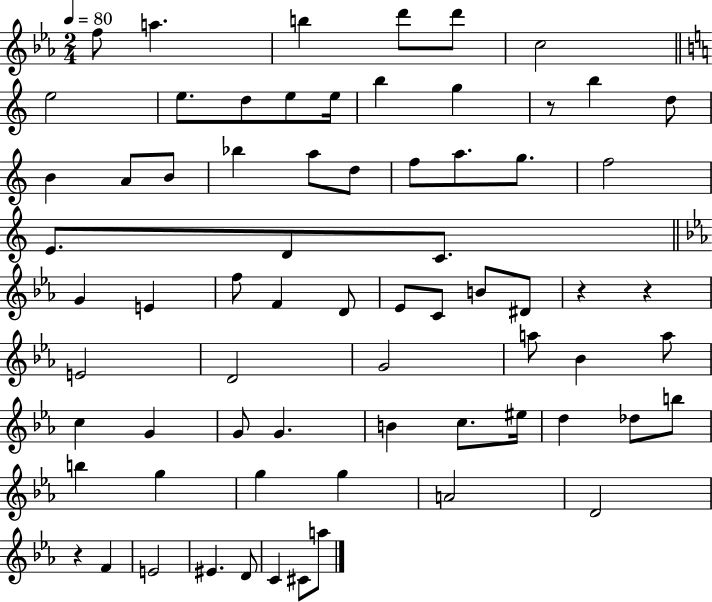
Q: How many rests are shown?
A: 4